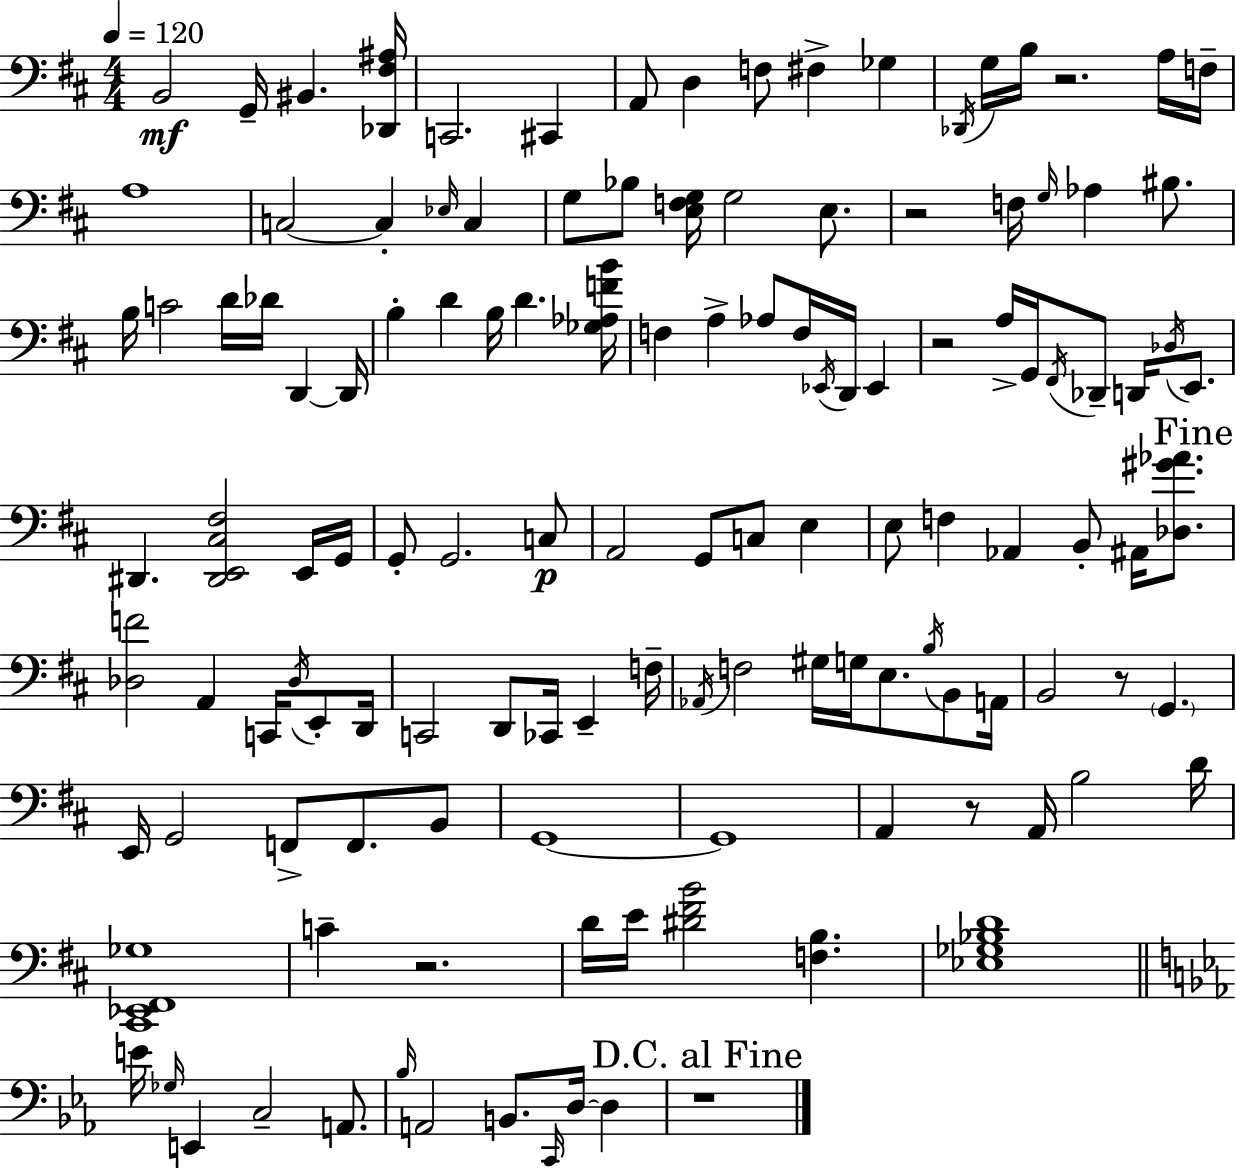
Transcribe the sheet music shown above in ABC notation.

X:1
T:
M:4/4
L:1/8
Q:1/4=120
K:D clef=bass
!mf!B,,4 !tenuto!G,,/2 ^B,,3 [_D,,F,^A,]/2 | =C,,6 ^C,,2 | A,, D,2 =F, !accent!^F,2 _G,2 | {/_D,,/2} G,/2 B,/2 z6 A,/2 !tenuto!=F,/2 |
A,8 | =C,4- .=C,2 {_E,/2} =C,2 | G, _B, [E,=F,G,]/2 G,4 E,3/2 | z4 =F,/2 {G,/2} _A,2 ^B,3/2 |
B,/2 =C4 D/2 _D/2 =D,,2- =D,,/2 | .B,2 D2 B,/2 D3 [_G,_A,=FB]/2 | =F,2 !accent!A,2 _A, =F,/2 {/_E,,/2} D,,/2 _E,,2 | z4 !accent!A,/2 G,,/2 {/F,,/2} !tenuto!_D,, =D,,/2 {/_D,/2} E,,3/2 |
^D,,3 [^D,,E,,C,F,]4 E,,/2 G,,/2 | .G,, G,,6 !p!=C, | A,,4 G,, =C, E,2 | E, =F,2 _A,,2 .B,, ^A,,/2 [_D,^G_A]3/2 "^Fine"|
[_D,=F]4 A,,2 =C,,/2 {/_D,/2} .E,, =D,,/2 | =C,,4 D,, _C,,/2 !tenuto!E,,2 !tenuto!=F,/2 | {/_A,,/2} =F,4 ^G,/2 =G,/2 E,3/2 {/B,/2} B,, =A,,/2 | B,,4 z G,,3 |
E,,/2 G,,4 !accent!=F,, =F,,3/2 B,, | G,,8- | G,,8 | A,,2 z A,,/2 B,4 D/2 |
[C,,_E,,F,,_G,]8 | !tenuto!=C2 z6 | D/2 E/2 [^DFB]4 [=F,B,]3 | [_E,_G,_B,D]8 ||
K:Eb clef=bass
=E/2 {_G,/2} =E,,2 !tenuto!C,4 =A,,3/2 | {B,/2} =A,,4 =B,,3/2 {C,,/2} D,/2- D,2 | z8 "^D.C. al Fine"|]